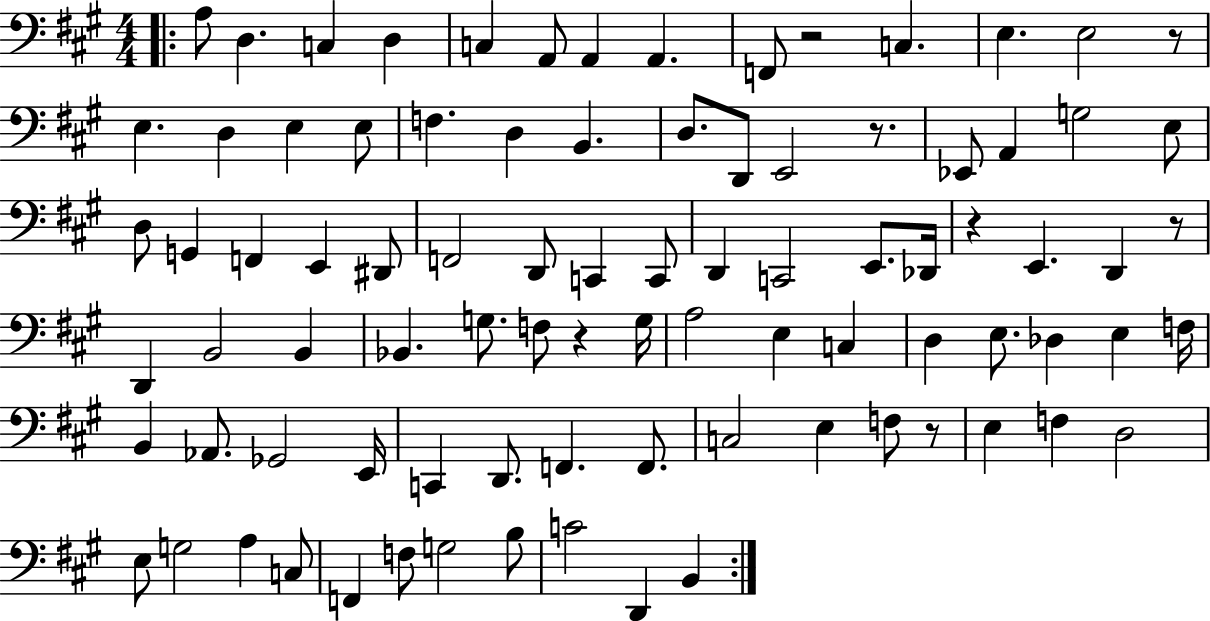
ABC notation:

X:1
T:
M:4/4
L:1/8
K:A clef=bass
|: A, D,3 =C,2 D,2 | =C,2 A,, A,,2 A,,3 | =F,, z4 =C,3 | E,3 E,4 z |
E,3 D,2 E,2 E, | =F,3 D,2 B,,3 | D,3/2 D,, E,,4 z3/2 | _E,, A,,2 =G,4 =E, |
D, =G,,2 =F,,2 E,,2 ^D,, | =F,,4 D,, =C,,2 =C,, | D,,2 =C,,4 E,,3/2 _D,,/2 | z2 E,,3 D,,2 z |
D,,2 B,,4 B,,2 | _B,,3 =G,3/2 =F, z2 =G,/2 | A,4 E,2 =C,2 | D,2 E,3/2 _D,2 E,2 =F,/2 |
B,,2 _A,,3/2 _G,,4 E,,/2 | =C,,2 D,,3/2 =F,,3 =F,,3/2 | =C,4 E,2 =F, z | E,2 =F,2 D,4 |
E, =G,4 A,2 =C, | =F,,2 =F, =G,4 B, | =C4 D,,2 B,,2 :|